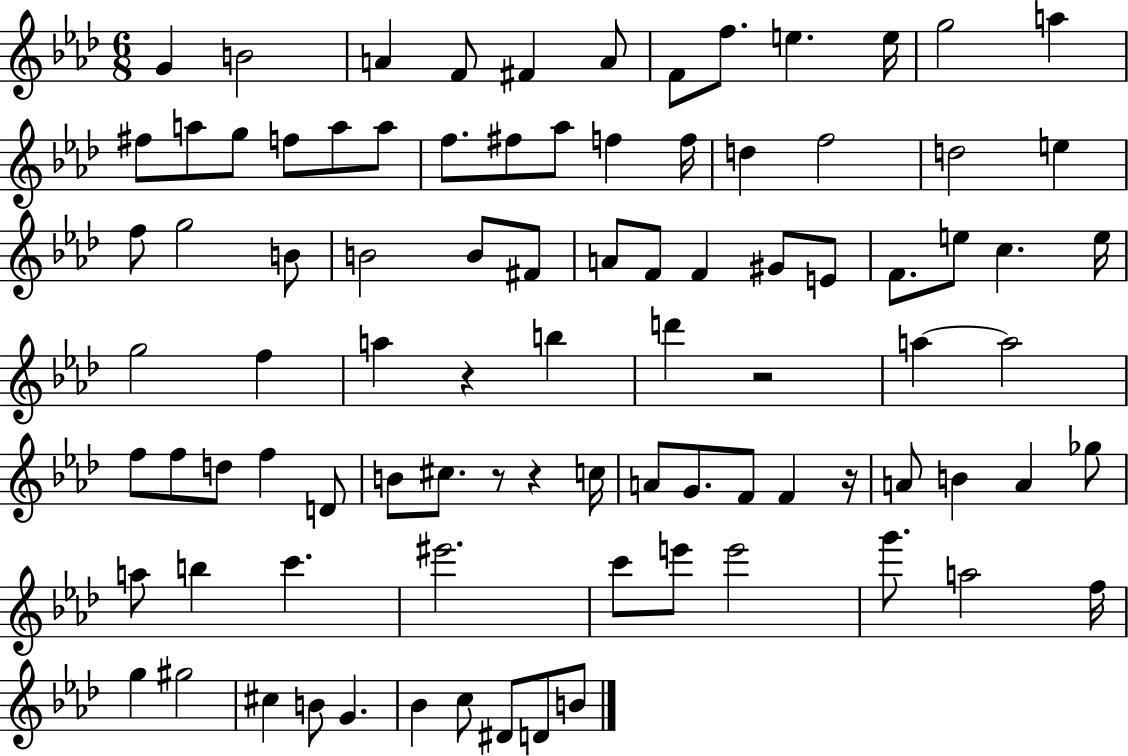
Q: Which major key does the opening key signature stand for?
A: Ab major